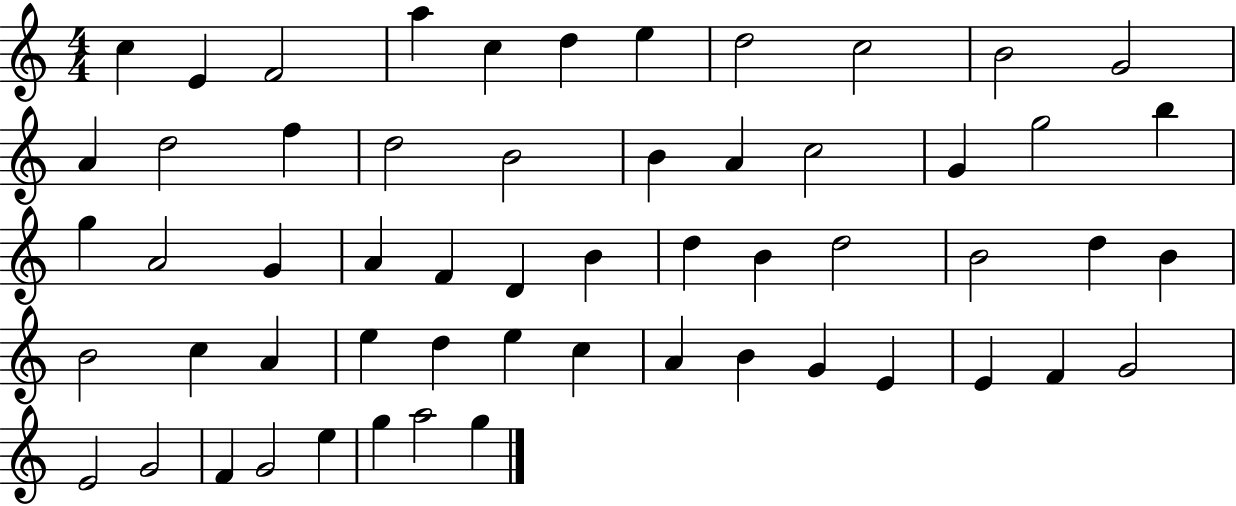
C5/q E4/q F4/h A5/q C5/q D5/q E5/q D5/h C5/h B4/h G4/h A4/q D5/h F5/q D5/h B4/h B4/q A4/q C5/h G4/q G5/h B5/q G5/q A4/h G4/q A4/q F4/q D4/q B4/q D5/q B4/q D5/h B4/h D5/q B4/q B4/h C5/q A4/q E5/q D5/q E5/q C5/q A4/q B4/q G4/q E4/q E4/q F4/q G4/h E4/h G4/h F4/q G4/h E5/q G5/q A5/h G5/q